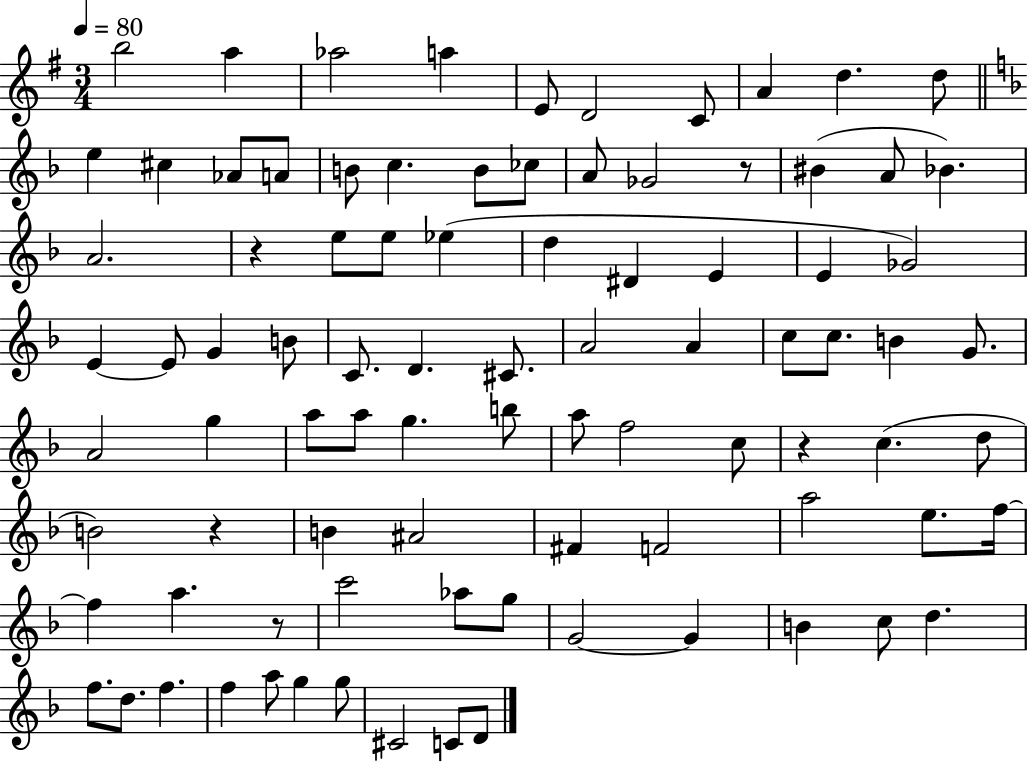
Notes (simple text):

B5/h A5/q Ab5/h A5/q E4/e D4/h C4/e A4/q D5/q. D5/e E5/q C#5/q Ab4/e A4/e B4/e C5/q. B4/e Cb5/e A4/e Gb4/h R/e B#4/q A4/e Bb4/q. A4/h. R/q E5/e E5/e Eb5/q D5/q D#4/q E4/q E4/q Gb4/h E4/q E4/e G4/q B4/e C4/e. D4/q. C#4/e. A4/h A4/q C5/e C5/e. B4/q G4/e. A4/h G5/q A5/e A5/e G5/q. B5/e A5/e F5/h C5/e R/q C5/q. D5/e B4/h R/q B4/q A#4/h F#4/q F4/h A5/h E5/e. F5/s F5/q A5/q. R/e C6/h Ab5/e G5/e G4/h G4/q B4/q C5/e D5/q. F5/e. D5/e. F5/q. F5/q A5/e G5/q G5/e C#4/h C4/e D4/e